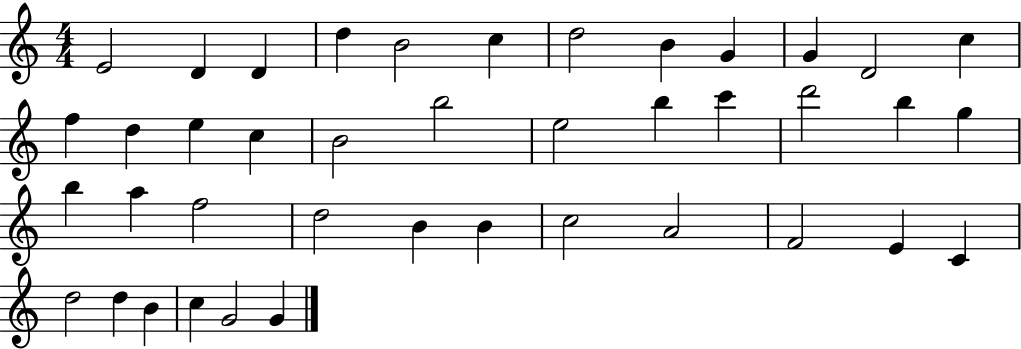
X:1
T:
M:4/4
L:1/8
K:C
E4 D2 D2 | d2 B4 c2 | d4 B2 G2 | G2 D4 c2 |
f2 d2 e2 c2 | B4 b4 | e4 b2 c'2 | d'4 b2 g2 |
b2 a2 f4 | d4 B2 B2 | c4 A4 | F4 E2 C2 |
d4 d2 B2 | c2 G4 G2 |]